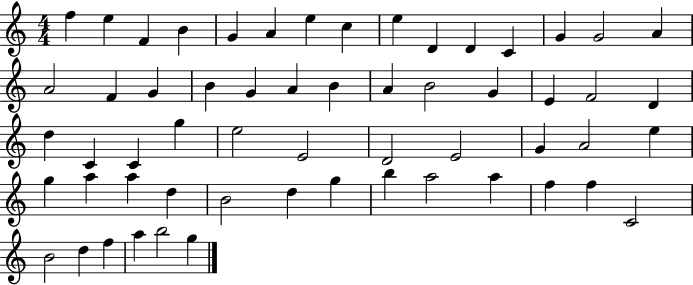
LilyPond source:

{
  \clef treble
  \numericTimeSignature
  \time 4/4
  \key c \major
  f''4 e''4 f'4 b'4 | g'4 a'4 e''4 c''4 | e''4 d'4 d'4 c'4 | g'4 g'2 a'4 | \break a'2 f'4 g'4 | b'4 g'4 a'4 b'4 | a'4 b'2 g'4 | e'4 f'2 d'4 | \break d''4 c'4 c'4 g''4 | e''2 e'2 | d'2 e'2 | g'4 a'2 e''4 | \break g''4 a''4 a''4 d''4 | b'2 d''4 g''4 | b''4 a''2 a''4 | f''4 f''4 c'2 | \break b'2 d''4 f''4 | a''4 b''2 g''4 | \bar "|."
}